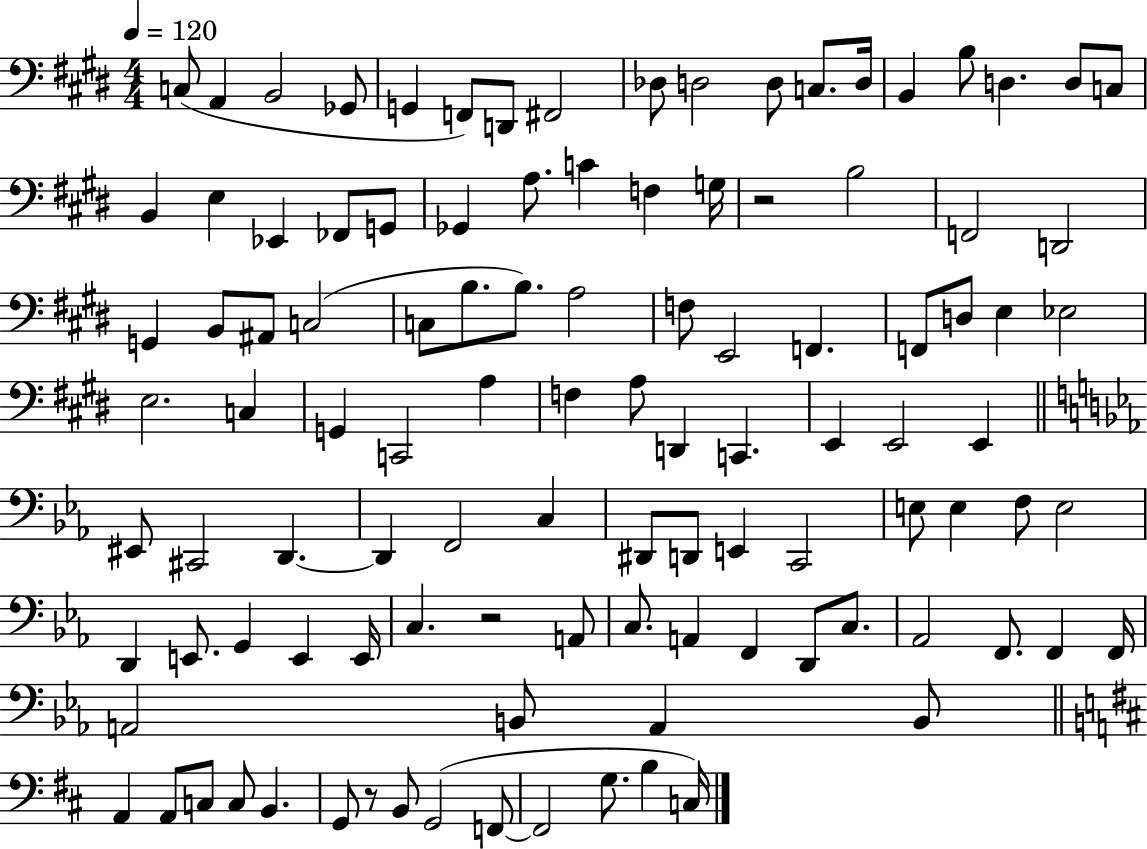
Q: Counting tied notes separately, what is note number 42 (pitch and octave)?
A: F2